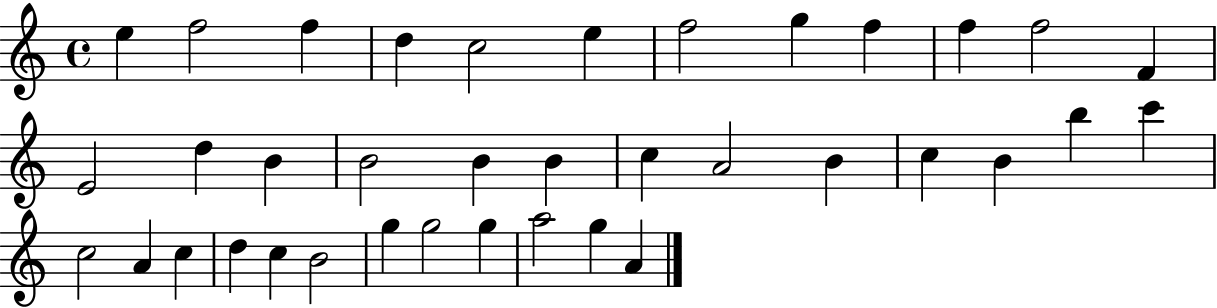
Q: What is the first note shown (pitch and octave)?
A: E5